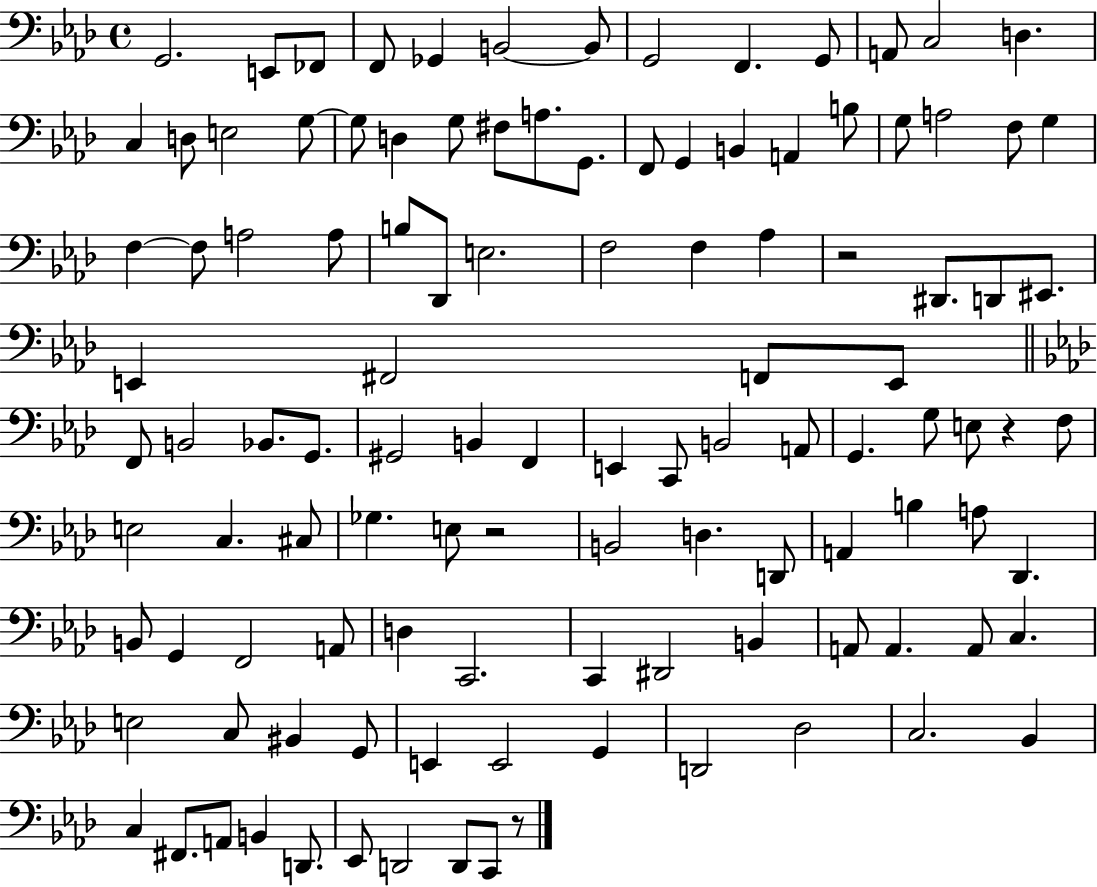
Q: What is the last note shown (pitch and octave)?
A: C2